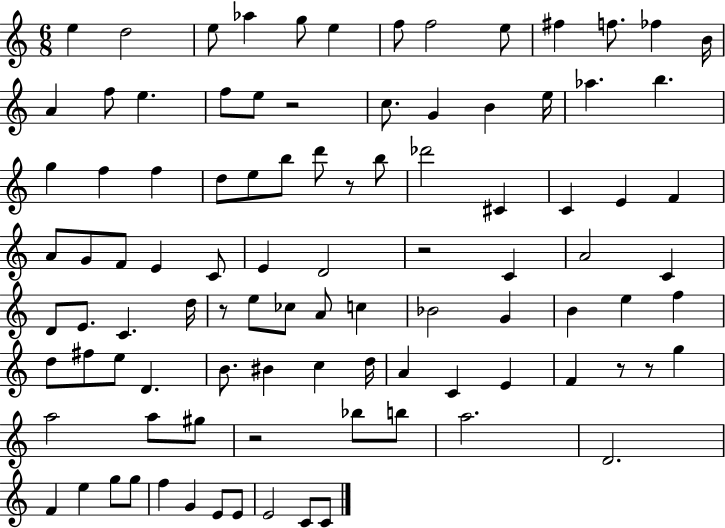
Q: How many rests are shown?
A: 7